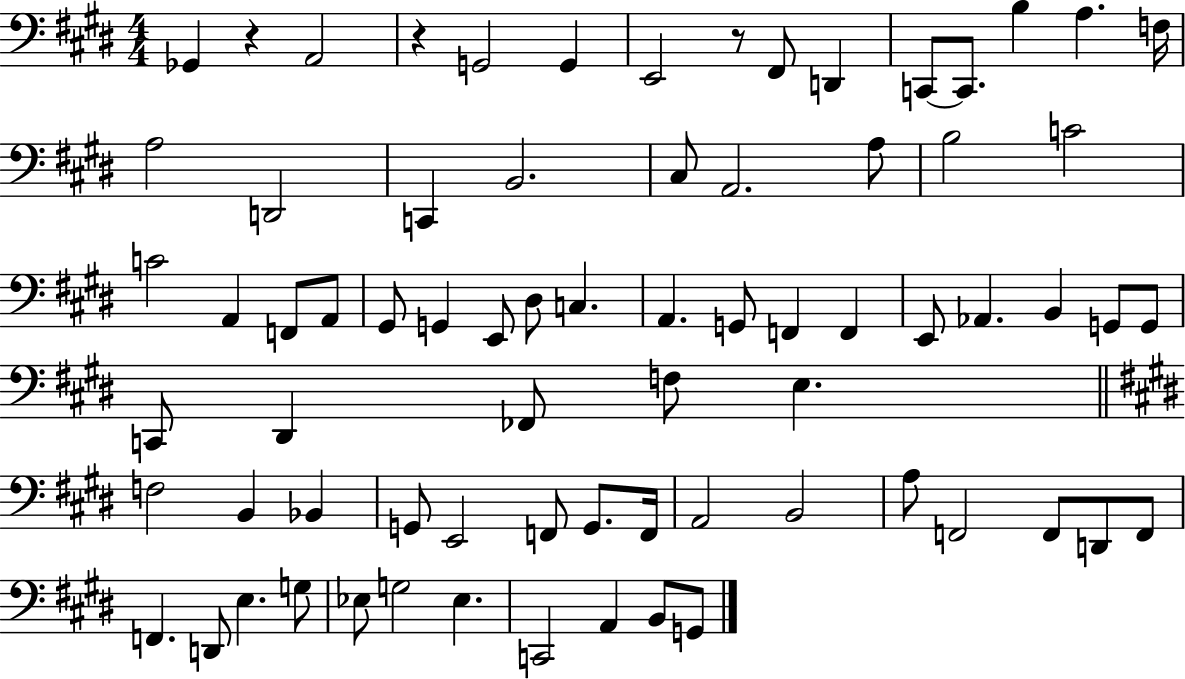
X:1
T:
M:4/4
L:1/8
K:E clef=bass
_G,,2 z2 A,,4 | z2 =G,,4 =G,,2 | E,,4 z F,, =D,,2 | =C,,- =C,,3/2 B,2 A,3 =F,/2 |
A,4 =D,,4 | =C,,2 B,,6 | C, A,,6 A, | B,4 =C4 |
=C4 A,,2 =F,, A,, | G,, =G,,2 E,, D, =C,3 | A,,3 =G,, =F,,2 =F,,2 | E,, _A,,3 B,,2 =G,, =G,, |
=C,, D,,2 _F,, =F, E,3 ||
K:E clef=bass
=F,4 B,,2 _B,,2 | =G,, E,,4 =F,, =G,,3/2 =F,,/2 | A,,4 B,,4 | A, =F,,4 =F,, =D,, =F,, |
=F,,3 =D,, E,3 =G, | _E, =G,4 _E,3 | =C,,4 A,,2 B,, =G,, |]